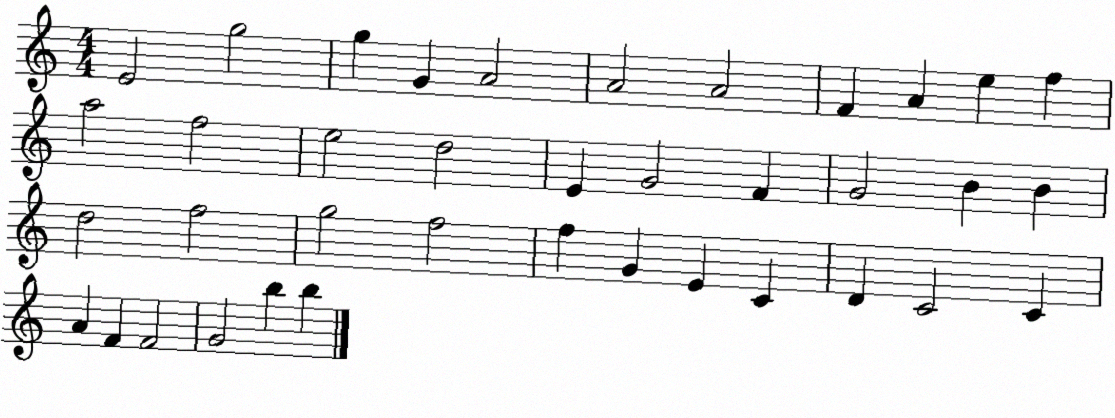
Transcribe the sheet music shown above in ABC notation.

X:1
T:
M:4/4
L:1/8
K:C
E4 g4 | g2 G2 A4 | A4 A4 | F2 A2 e2 f2 |
a4 f4 | e4 d4 | E2 G4 F2 | G4 B2 B2 |
d4 f4 | g4 f4 | f2 G2 E2 C2 | D2 C4 C2 |
A2 F2 F4 | G4 b2 b2 |]